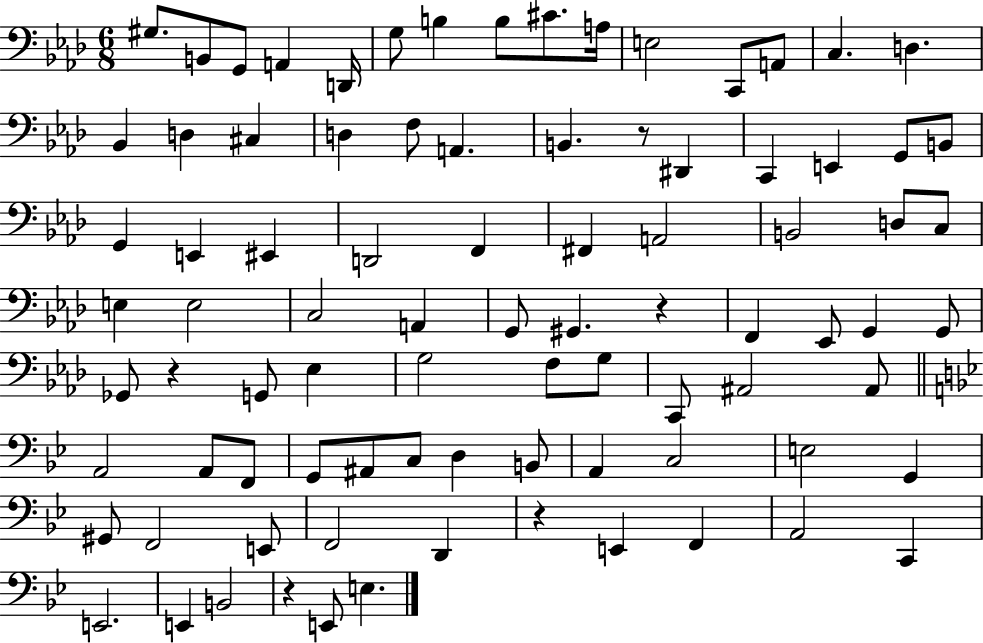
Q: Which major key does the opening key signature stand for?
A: Ab major